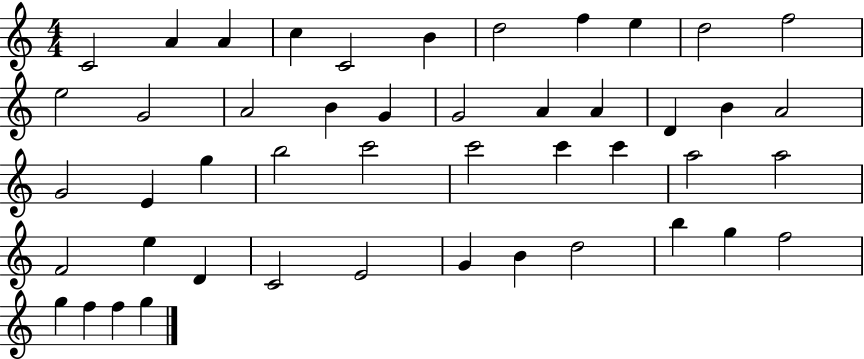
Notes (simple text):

C4/h A4/q A4/q C5/q C4/h B4/q D5/h F5/q E5/q D5/h F5/h E5/h G4/h A4/h B4/q G4/q G4/h A4/q A4/q D4/q B4/q A4/h G4/h E4/q G5/q B5/h C6/h C6/h C6/q C6/q A5/h A5/h F4/h E5/q D4/q C4/h E4/h G4/q B4/q D5/h B5/q G5/q F5/h G5/q F5/q F5/q G5/q